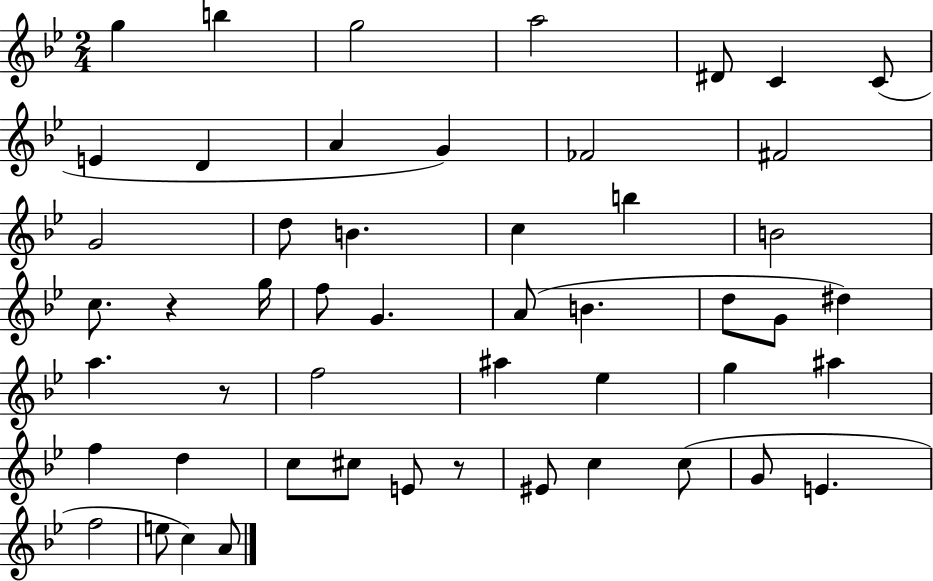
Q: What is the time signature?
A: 2/4